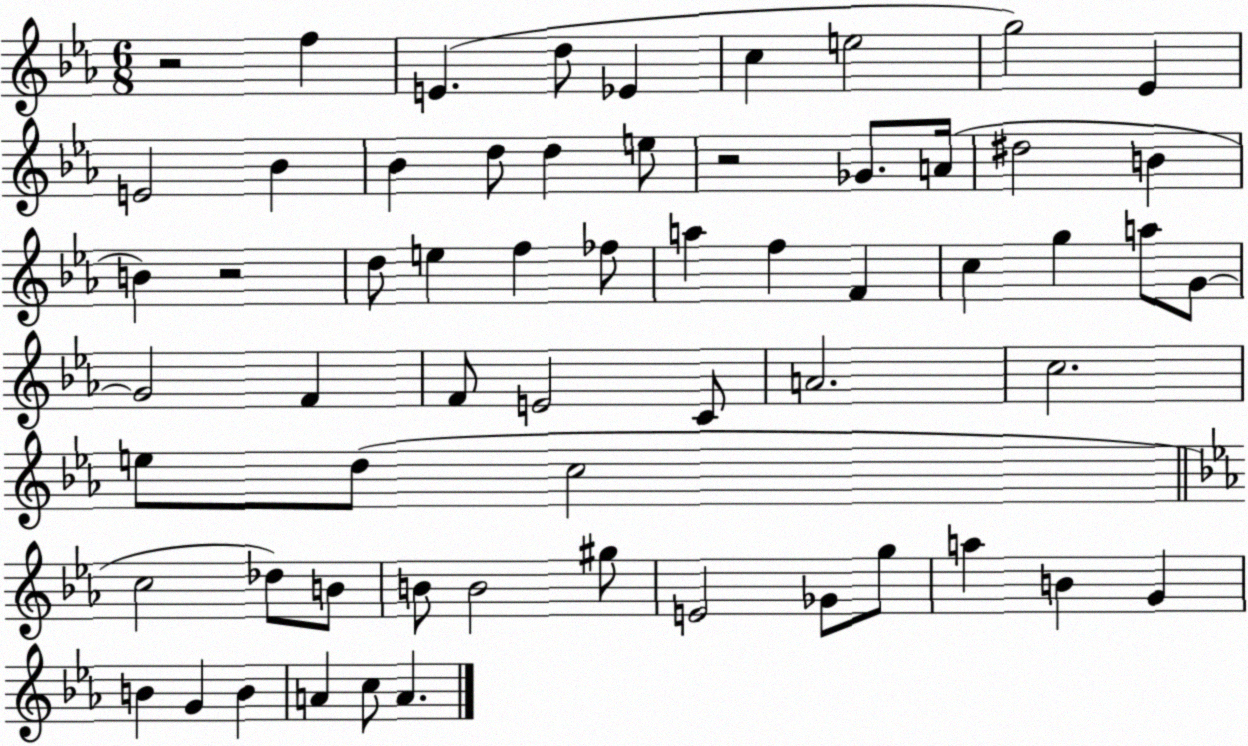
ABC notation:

X:1
T:
M:6/8
L:1/8
K:Eb
z4 f2 | (=E3 d _E2 | c2 =e4 | g4) E2 |
=E4 B2 | B2 d d2 =e | z4 _G3/2 (=A/2 | ^d4 =B2 |
=B2) z4 | d =e2 f2 _f | =a2 f2 F2 | c2 g2 =a G- |
G4 F2 | F =E4 C | =A6 | c6 |
=e (d c4 ||
K:Cm
c4 _d) =B | =B =B4 ^g | =E4 _G =g | =a2 =B2 G2 |
=B2 G2 =B2 | =A2 c =A3 |]